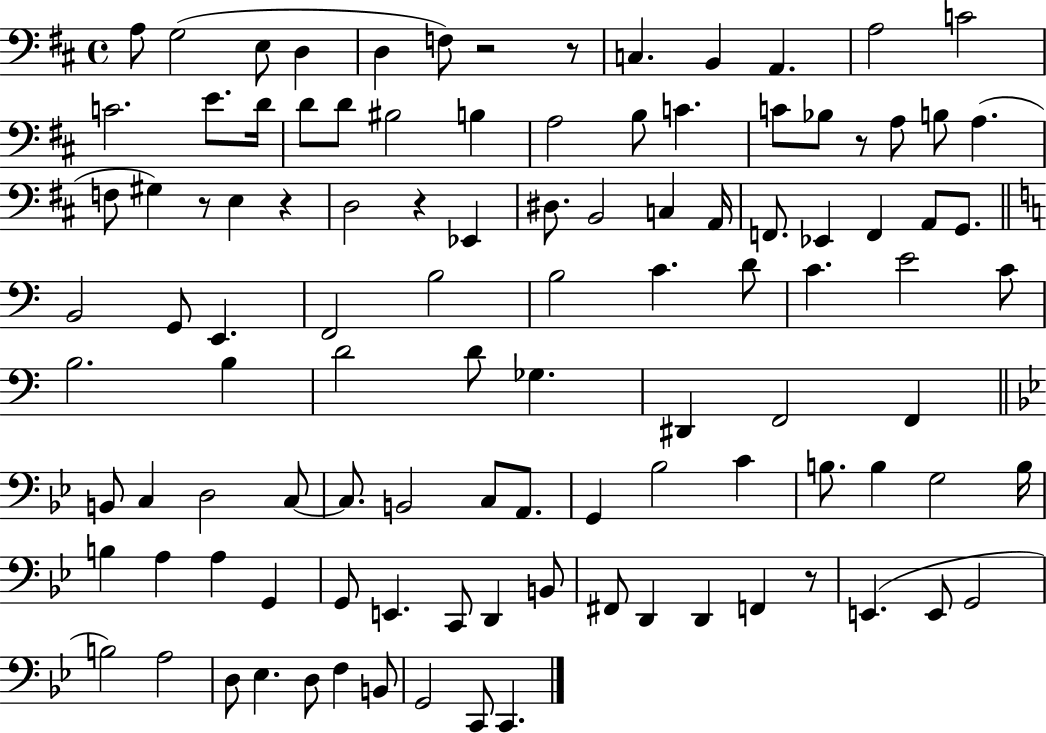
A3/e G3/h E3/e D3/q D3/q F3/e R/h R/e C3/q. B2/q A2/q. A3/h C4/h C4/h. E4/e. D4/s D4/e D4/e B#3/h B3/q A3/h B3/e C4/q. C4/e Bb3/e R/e A3/e B3/e A3/q. F3/e G#3/q R/e E3/q R/q D3/h R/q Eb2/q D#3/e. B2/h C3/q A2/s F2/e. Eb2/q F2/q A2/e G2/e. B2/h G2/e E2/q. F2/h B3/h B3/h C4/q. D4/e C4/q. E4/h C4/e B3/h. B3/q D4/h D4/e Gb3/q. D#2/q F2/h F2/q B2/e C3/q D3/h C3/e C3/e. B2/h C3/e A2/e. G2/q Bb3/h C4/q B3/e. B3/q G3/h B3/s B3/q A3/q A3/q G2/q G2/e E2/q. C2/e D2/q B2/e F#2/e D2/q D2/q F2/q R/e E2/q. E2/e G2/h B3/h A3/h D3/e Eb3/q. D3/e F3/q B2/e G2/h C2/e C2/q.